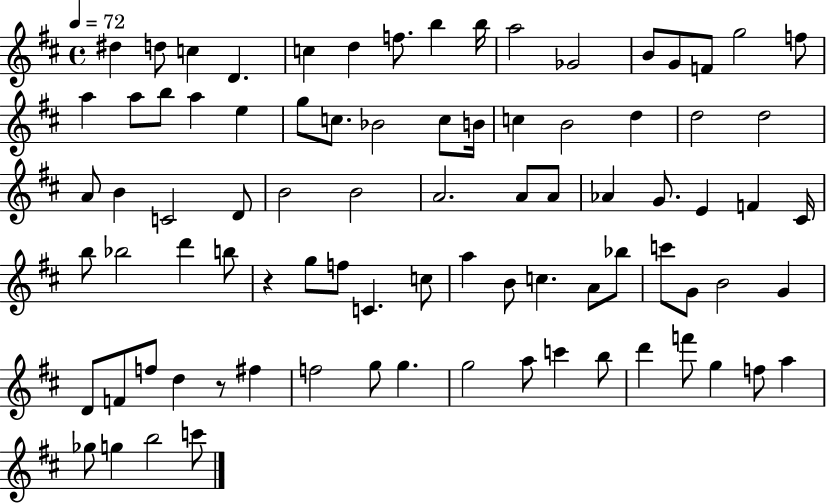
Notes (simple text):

D#5/q D5/e C5/q D4/q. C5/q D5/q F5/e. B5/q B5/s A5/h Gb4/h B4/e G4/e F4/e G5/h F5/e A5/q A5/e B5/e A5/q E5/q G5/e C5/e. Bb4/h C5/e B4/s C5/q B4/h D5/q D5/h D5/h A4/e B4/q C4/h D4/e B4/h B4/h A4/h. A4/e A4/e Ab4/q G4/e. E4/q F4/q C#4/s B5/e Bb5/h D6/q B5/e R/q G5/e F5/e C4/q. C5/e A5/q B4/e C5/q. A4/e Bb5/e C6/e G4/e B4/h G4/q D4/e F4/e F5/e D5/q R/e F#5/q F5/h G5/e G5/q. G5/h A5/e C6/q B5/e D6/q F6/e G5/q F5/e A5/q Gb5/e G5/q B5/h C6/e